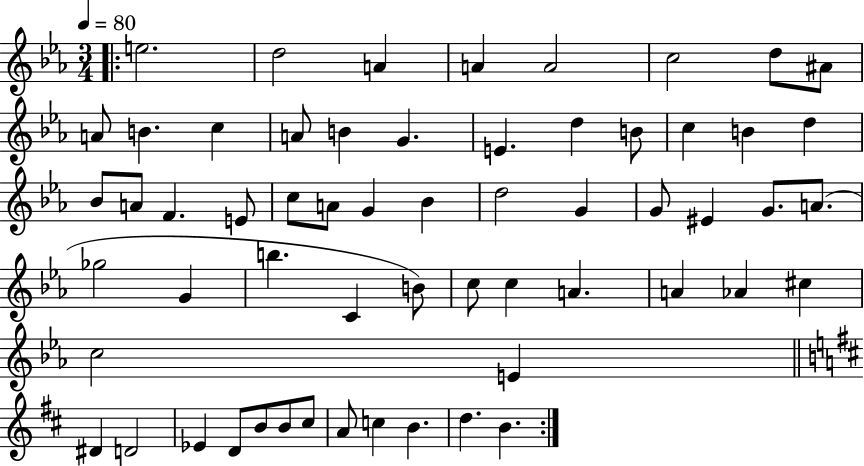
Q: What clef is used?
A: treble